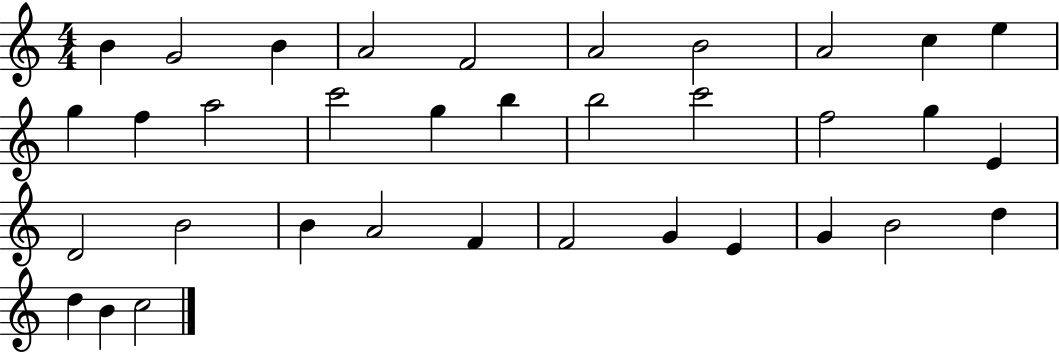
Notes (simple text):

B4/q G4/h B4/q A4/h F4/h A4/h B4/h A4/h C5/q E5/q G5/q F5/q A5/h C6/h G5/q B5/q B5/h C6/h F5/h G5/q E4/q D4/h B4/h B4/q A4/h F4/q F4/h G4/q E4/q G4/q B4/h D5/q D5/q B4/q C5/h